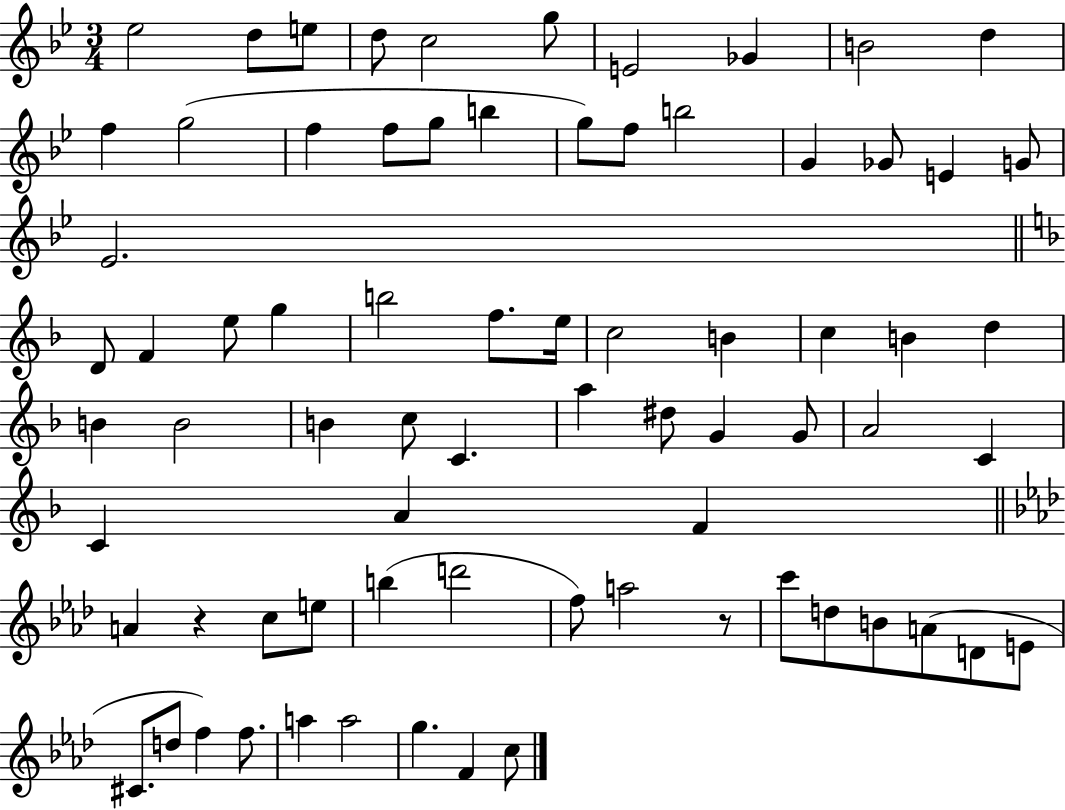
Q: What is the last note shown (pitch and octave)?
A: C5